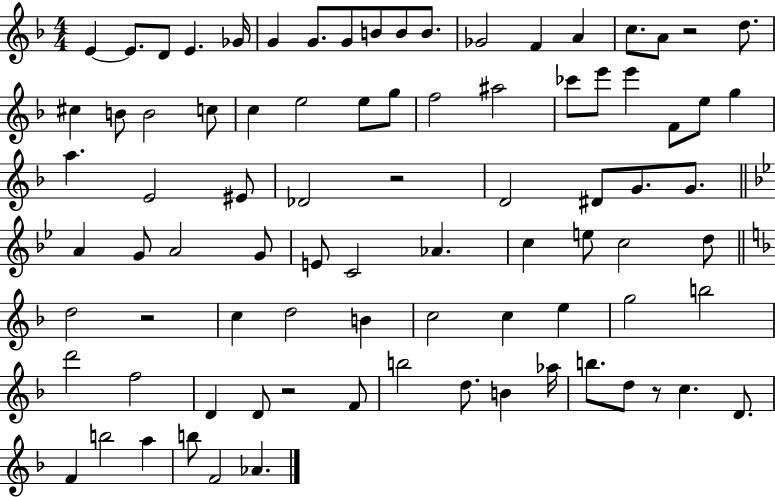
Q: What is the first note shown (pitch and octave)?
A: E4